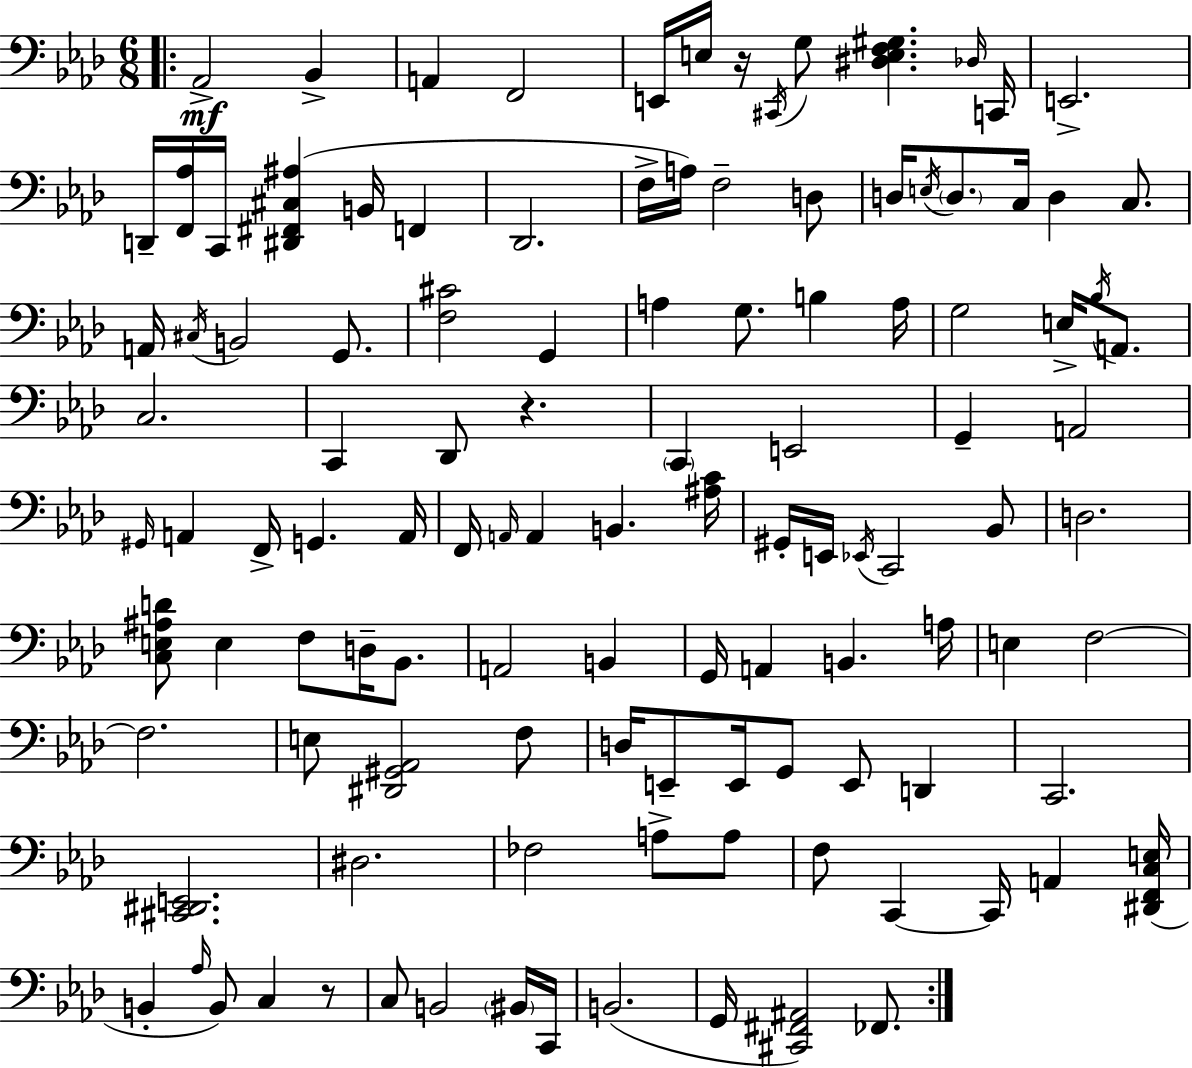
{
  \clef bass
  \numericTimeSignature
  \time 6/8
  \key f \minor
  \repeat volta 2 { \bar ".|:" aes,2->\mf bes,4-> | a,4 f,2 | e,16 e16 r16 \acciaccatura { cis,16 } g8 <dis e f gis>4. \grace { des16 } c,16 | e,2.-> | \break d,16-- <f, aes>16 c,16 <dis, fis, cis ais>4( b,16 f,4 | des,2. | f16-> a16) f2-- d8 | d16 \acciaccatura { e16 } \parenthesize d8. c16 d4 c8. | \break a,16 \acciaccatura { cis16 } b,2 g,8. | <f cis'>2 g,4 | a4 g8. b4 a16 | g2 e16-> \acciaccatura { bes16 } a,8. | \break c2. | c,4 des,8 r4. | \parenthesize c,4 e,2 | g,4-- a,2 | \break \grace { gis,16 } a,4 f,16-> g,4. a,16 | f,16 \grace { a,16 } a,4 b,4. <ais c'>16 | gis,16-. e,16 \acciaccatura { ees,16 } c,2 bes,8 | d2. | \break <c e ais d'>8 e4 f8 d16-- bes,8. | a,2 b,4 | g,16 a,4 b,4. a16 | e4 f2~ | \break f2. | e8 <dis, gis, aes,>2 f8 | d16 e,8-- e,16 g,8 e,8 d,4 | c,2. | \break <cis, dis, e,>2. | dis2. | fes2 a8-> a8 | f8 c,4~ c,16 a,4 <dis, f, c e>16( | \break b,4-. \grace { aes16 }) b,8 c4 r8 | c8 b,2 \parenthesize bis,16 c,16 | b,2.( | g,16 <cis, fis, ais,>2) fes,8. | \break }
}